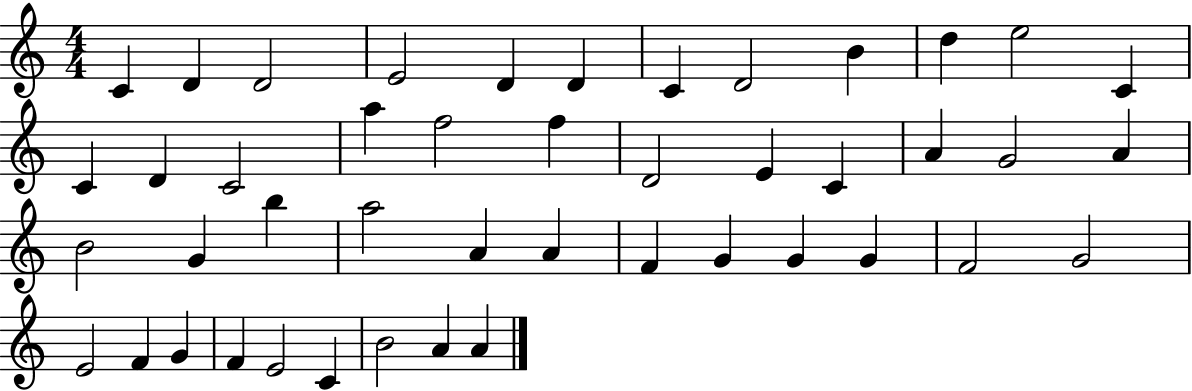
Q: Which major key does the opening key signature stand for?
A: C major